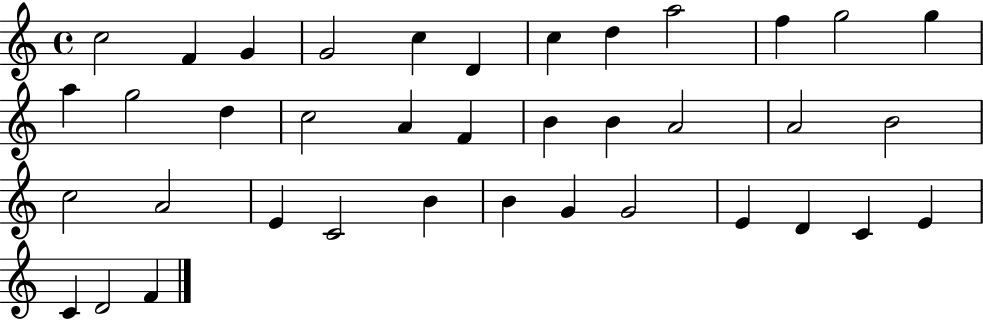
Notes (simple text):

C5/h F4/q G4/q G4/h C5/q D4/q C5/q D5/q A5/h F5/q G5/h G5/q A5/q G5/h D5/q C5/h A4/q F4/q B4/q B4/q A4/h A4/h B4/h C5/h A4/h E4/q C4/h B4/q B4/q G4/q G4/h E4/q D4/q C4/q E4/q C4/q D4/h F4/q